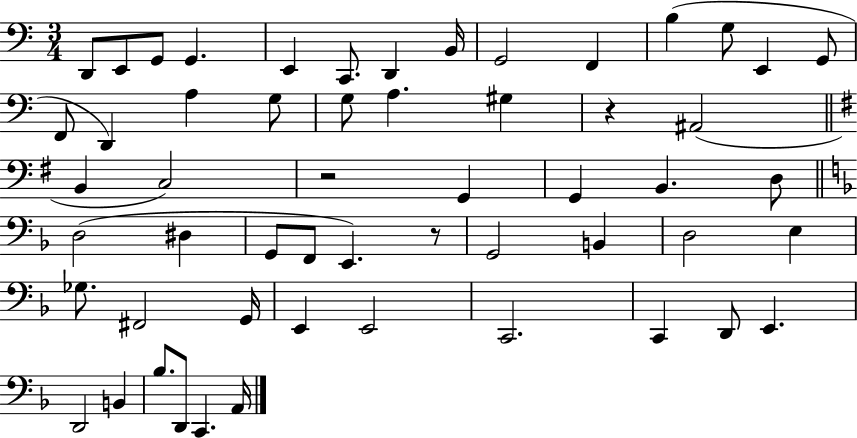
X:1
T:
M:3/4
L:1/8
K:C clef=bass
D,, E,, G,, G,,3 | E,,2 C,,3/2 D,,2 B,,/2 | G,,4 F,,2 | (B,2 G, E,,2 G,, |
F,, D,,2) A,2 G, | G, A,3 ^G,2 | z2 (^A,,4 ||
K:G clef=bass
B,,2 C,4) | z4 G,,2 | G,,2 B,,3 D, ||
K:F clef=bass
(D,4 ^D,2 | G,, F,, E,,3) z | G,,4 =B,,2 | D,4 E,2 |
_G,3/2 ^F,,4 =G,,/2 | E,,2 E,,4 | C,,6 | C,,2 D,, E,,3 |
D,,4 =B,,2 | B,3/2 D,, C,,3 A,,/2 |]